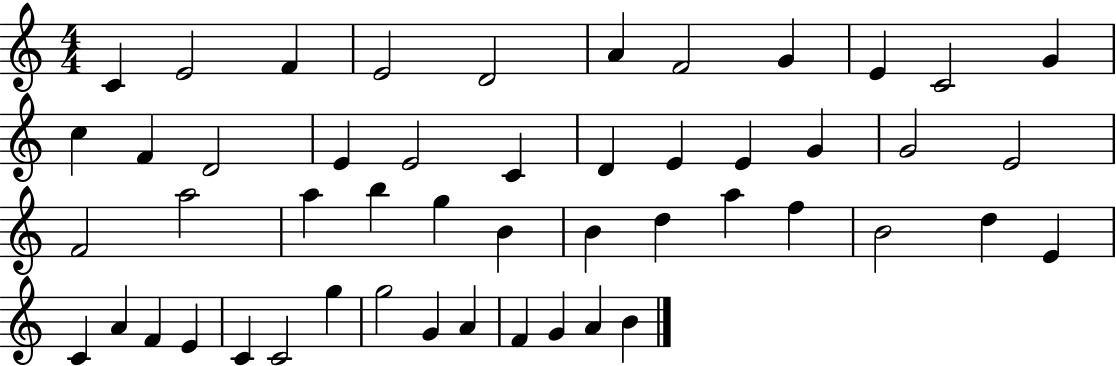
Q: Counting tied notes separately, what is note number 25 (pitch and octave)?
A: A5